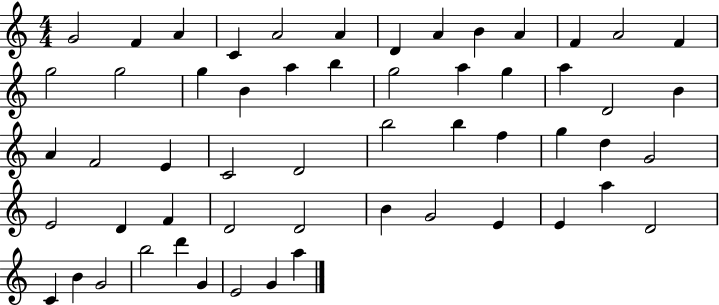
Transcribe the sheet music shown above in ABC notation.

X:1
T:
M:4/4
L:1/8
K:C
G4 F2 A2 | C2 A4 A2 | D2 A2 B2 A2 | F2 A4 F2 |
g4 g4 | g2 B2 a2 b2 | g4 a2 g2 | a2 D4 B2 |
A2 F4 E2 | C4 D4 | b4 b2 f2 | g2 d2 G4 |
E4 D2 F2 | D4 D4 | B2 G4 E2 | E2 a2 D4 |
C2 B2 G4 | b4 d'2 G2 | E4 G2 a2 |]